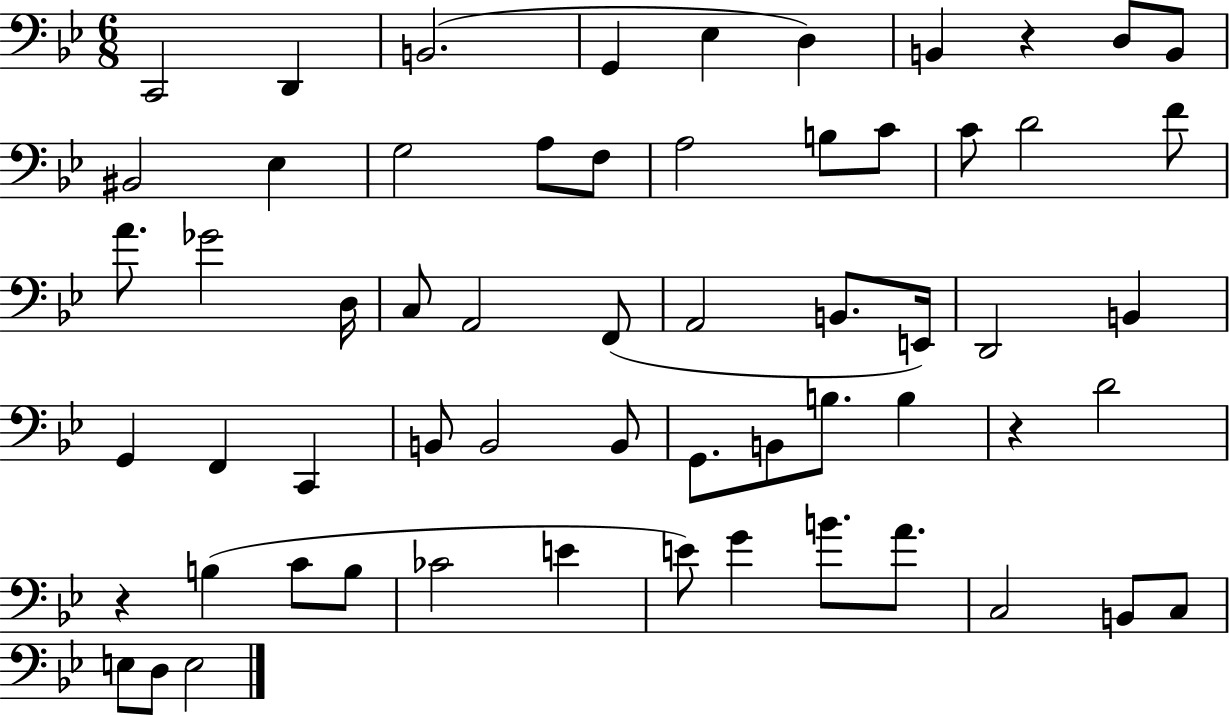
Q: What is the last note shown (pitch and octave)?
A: E3